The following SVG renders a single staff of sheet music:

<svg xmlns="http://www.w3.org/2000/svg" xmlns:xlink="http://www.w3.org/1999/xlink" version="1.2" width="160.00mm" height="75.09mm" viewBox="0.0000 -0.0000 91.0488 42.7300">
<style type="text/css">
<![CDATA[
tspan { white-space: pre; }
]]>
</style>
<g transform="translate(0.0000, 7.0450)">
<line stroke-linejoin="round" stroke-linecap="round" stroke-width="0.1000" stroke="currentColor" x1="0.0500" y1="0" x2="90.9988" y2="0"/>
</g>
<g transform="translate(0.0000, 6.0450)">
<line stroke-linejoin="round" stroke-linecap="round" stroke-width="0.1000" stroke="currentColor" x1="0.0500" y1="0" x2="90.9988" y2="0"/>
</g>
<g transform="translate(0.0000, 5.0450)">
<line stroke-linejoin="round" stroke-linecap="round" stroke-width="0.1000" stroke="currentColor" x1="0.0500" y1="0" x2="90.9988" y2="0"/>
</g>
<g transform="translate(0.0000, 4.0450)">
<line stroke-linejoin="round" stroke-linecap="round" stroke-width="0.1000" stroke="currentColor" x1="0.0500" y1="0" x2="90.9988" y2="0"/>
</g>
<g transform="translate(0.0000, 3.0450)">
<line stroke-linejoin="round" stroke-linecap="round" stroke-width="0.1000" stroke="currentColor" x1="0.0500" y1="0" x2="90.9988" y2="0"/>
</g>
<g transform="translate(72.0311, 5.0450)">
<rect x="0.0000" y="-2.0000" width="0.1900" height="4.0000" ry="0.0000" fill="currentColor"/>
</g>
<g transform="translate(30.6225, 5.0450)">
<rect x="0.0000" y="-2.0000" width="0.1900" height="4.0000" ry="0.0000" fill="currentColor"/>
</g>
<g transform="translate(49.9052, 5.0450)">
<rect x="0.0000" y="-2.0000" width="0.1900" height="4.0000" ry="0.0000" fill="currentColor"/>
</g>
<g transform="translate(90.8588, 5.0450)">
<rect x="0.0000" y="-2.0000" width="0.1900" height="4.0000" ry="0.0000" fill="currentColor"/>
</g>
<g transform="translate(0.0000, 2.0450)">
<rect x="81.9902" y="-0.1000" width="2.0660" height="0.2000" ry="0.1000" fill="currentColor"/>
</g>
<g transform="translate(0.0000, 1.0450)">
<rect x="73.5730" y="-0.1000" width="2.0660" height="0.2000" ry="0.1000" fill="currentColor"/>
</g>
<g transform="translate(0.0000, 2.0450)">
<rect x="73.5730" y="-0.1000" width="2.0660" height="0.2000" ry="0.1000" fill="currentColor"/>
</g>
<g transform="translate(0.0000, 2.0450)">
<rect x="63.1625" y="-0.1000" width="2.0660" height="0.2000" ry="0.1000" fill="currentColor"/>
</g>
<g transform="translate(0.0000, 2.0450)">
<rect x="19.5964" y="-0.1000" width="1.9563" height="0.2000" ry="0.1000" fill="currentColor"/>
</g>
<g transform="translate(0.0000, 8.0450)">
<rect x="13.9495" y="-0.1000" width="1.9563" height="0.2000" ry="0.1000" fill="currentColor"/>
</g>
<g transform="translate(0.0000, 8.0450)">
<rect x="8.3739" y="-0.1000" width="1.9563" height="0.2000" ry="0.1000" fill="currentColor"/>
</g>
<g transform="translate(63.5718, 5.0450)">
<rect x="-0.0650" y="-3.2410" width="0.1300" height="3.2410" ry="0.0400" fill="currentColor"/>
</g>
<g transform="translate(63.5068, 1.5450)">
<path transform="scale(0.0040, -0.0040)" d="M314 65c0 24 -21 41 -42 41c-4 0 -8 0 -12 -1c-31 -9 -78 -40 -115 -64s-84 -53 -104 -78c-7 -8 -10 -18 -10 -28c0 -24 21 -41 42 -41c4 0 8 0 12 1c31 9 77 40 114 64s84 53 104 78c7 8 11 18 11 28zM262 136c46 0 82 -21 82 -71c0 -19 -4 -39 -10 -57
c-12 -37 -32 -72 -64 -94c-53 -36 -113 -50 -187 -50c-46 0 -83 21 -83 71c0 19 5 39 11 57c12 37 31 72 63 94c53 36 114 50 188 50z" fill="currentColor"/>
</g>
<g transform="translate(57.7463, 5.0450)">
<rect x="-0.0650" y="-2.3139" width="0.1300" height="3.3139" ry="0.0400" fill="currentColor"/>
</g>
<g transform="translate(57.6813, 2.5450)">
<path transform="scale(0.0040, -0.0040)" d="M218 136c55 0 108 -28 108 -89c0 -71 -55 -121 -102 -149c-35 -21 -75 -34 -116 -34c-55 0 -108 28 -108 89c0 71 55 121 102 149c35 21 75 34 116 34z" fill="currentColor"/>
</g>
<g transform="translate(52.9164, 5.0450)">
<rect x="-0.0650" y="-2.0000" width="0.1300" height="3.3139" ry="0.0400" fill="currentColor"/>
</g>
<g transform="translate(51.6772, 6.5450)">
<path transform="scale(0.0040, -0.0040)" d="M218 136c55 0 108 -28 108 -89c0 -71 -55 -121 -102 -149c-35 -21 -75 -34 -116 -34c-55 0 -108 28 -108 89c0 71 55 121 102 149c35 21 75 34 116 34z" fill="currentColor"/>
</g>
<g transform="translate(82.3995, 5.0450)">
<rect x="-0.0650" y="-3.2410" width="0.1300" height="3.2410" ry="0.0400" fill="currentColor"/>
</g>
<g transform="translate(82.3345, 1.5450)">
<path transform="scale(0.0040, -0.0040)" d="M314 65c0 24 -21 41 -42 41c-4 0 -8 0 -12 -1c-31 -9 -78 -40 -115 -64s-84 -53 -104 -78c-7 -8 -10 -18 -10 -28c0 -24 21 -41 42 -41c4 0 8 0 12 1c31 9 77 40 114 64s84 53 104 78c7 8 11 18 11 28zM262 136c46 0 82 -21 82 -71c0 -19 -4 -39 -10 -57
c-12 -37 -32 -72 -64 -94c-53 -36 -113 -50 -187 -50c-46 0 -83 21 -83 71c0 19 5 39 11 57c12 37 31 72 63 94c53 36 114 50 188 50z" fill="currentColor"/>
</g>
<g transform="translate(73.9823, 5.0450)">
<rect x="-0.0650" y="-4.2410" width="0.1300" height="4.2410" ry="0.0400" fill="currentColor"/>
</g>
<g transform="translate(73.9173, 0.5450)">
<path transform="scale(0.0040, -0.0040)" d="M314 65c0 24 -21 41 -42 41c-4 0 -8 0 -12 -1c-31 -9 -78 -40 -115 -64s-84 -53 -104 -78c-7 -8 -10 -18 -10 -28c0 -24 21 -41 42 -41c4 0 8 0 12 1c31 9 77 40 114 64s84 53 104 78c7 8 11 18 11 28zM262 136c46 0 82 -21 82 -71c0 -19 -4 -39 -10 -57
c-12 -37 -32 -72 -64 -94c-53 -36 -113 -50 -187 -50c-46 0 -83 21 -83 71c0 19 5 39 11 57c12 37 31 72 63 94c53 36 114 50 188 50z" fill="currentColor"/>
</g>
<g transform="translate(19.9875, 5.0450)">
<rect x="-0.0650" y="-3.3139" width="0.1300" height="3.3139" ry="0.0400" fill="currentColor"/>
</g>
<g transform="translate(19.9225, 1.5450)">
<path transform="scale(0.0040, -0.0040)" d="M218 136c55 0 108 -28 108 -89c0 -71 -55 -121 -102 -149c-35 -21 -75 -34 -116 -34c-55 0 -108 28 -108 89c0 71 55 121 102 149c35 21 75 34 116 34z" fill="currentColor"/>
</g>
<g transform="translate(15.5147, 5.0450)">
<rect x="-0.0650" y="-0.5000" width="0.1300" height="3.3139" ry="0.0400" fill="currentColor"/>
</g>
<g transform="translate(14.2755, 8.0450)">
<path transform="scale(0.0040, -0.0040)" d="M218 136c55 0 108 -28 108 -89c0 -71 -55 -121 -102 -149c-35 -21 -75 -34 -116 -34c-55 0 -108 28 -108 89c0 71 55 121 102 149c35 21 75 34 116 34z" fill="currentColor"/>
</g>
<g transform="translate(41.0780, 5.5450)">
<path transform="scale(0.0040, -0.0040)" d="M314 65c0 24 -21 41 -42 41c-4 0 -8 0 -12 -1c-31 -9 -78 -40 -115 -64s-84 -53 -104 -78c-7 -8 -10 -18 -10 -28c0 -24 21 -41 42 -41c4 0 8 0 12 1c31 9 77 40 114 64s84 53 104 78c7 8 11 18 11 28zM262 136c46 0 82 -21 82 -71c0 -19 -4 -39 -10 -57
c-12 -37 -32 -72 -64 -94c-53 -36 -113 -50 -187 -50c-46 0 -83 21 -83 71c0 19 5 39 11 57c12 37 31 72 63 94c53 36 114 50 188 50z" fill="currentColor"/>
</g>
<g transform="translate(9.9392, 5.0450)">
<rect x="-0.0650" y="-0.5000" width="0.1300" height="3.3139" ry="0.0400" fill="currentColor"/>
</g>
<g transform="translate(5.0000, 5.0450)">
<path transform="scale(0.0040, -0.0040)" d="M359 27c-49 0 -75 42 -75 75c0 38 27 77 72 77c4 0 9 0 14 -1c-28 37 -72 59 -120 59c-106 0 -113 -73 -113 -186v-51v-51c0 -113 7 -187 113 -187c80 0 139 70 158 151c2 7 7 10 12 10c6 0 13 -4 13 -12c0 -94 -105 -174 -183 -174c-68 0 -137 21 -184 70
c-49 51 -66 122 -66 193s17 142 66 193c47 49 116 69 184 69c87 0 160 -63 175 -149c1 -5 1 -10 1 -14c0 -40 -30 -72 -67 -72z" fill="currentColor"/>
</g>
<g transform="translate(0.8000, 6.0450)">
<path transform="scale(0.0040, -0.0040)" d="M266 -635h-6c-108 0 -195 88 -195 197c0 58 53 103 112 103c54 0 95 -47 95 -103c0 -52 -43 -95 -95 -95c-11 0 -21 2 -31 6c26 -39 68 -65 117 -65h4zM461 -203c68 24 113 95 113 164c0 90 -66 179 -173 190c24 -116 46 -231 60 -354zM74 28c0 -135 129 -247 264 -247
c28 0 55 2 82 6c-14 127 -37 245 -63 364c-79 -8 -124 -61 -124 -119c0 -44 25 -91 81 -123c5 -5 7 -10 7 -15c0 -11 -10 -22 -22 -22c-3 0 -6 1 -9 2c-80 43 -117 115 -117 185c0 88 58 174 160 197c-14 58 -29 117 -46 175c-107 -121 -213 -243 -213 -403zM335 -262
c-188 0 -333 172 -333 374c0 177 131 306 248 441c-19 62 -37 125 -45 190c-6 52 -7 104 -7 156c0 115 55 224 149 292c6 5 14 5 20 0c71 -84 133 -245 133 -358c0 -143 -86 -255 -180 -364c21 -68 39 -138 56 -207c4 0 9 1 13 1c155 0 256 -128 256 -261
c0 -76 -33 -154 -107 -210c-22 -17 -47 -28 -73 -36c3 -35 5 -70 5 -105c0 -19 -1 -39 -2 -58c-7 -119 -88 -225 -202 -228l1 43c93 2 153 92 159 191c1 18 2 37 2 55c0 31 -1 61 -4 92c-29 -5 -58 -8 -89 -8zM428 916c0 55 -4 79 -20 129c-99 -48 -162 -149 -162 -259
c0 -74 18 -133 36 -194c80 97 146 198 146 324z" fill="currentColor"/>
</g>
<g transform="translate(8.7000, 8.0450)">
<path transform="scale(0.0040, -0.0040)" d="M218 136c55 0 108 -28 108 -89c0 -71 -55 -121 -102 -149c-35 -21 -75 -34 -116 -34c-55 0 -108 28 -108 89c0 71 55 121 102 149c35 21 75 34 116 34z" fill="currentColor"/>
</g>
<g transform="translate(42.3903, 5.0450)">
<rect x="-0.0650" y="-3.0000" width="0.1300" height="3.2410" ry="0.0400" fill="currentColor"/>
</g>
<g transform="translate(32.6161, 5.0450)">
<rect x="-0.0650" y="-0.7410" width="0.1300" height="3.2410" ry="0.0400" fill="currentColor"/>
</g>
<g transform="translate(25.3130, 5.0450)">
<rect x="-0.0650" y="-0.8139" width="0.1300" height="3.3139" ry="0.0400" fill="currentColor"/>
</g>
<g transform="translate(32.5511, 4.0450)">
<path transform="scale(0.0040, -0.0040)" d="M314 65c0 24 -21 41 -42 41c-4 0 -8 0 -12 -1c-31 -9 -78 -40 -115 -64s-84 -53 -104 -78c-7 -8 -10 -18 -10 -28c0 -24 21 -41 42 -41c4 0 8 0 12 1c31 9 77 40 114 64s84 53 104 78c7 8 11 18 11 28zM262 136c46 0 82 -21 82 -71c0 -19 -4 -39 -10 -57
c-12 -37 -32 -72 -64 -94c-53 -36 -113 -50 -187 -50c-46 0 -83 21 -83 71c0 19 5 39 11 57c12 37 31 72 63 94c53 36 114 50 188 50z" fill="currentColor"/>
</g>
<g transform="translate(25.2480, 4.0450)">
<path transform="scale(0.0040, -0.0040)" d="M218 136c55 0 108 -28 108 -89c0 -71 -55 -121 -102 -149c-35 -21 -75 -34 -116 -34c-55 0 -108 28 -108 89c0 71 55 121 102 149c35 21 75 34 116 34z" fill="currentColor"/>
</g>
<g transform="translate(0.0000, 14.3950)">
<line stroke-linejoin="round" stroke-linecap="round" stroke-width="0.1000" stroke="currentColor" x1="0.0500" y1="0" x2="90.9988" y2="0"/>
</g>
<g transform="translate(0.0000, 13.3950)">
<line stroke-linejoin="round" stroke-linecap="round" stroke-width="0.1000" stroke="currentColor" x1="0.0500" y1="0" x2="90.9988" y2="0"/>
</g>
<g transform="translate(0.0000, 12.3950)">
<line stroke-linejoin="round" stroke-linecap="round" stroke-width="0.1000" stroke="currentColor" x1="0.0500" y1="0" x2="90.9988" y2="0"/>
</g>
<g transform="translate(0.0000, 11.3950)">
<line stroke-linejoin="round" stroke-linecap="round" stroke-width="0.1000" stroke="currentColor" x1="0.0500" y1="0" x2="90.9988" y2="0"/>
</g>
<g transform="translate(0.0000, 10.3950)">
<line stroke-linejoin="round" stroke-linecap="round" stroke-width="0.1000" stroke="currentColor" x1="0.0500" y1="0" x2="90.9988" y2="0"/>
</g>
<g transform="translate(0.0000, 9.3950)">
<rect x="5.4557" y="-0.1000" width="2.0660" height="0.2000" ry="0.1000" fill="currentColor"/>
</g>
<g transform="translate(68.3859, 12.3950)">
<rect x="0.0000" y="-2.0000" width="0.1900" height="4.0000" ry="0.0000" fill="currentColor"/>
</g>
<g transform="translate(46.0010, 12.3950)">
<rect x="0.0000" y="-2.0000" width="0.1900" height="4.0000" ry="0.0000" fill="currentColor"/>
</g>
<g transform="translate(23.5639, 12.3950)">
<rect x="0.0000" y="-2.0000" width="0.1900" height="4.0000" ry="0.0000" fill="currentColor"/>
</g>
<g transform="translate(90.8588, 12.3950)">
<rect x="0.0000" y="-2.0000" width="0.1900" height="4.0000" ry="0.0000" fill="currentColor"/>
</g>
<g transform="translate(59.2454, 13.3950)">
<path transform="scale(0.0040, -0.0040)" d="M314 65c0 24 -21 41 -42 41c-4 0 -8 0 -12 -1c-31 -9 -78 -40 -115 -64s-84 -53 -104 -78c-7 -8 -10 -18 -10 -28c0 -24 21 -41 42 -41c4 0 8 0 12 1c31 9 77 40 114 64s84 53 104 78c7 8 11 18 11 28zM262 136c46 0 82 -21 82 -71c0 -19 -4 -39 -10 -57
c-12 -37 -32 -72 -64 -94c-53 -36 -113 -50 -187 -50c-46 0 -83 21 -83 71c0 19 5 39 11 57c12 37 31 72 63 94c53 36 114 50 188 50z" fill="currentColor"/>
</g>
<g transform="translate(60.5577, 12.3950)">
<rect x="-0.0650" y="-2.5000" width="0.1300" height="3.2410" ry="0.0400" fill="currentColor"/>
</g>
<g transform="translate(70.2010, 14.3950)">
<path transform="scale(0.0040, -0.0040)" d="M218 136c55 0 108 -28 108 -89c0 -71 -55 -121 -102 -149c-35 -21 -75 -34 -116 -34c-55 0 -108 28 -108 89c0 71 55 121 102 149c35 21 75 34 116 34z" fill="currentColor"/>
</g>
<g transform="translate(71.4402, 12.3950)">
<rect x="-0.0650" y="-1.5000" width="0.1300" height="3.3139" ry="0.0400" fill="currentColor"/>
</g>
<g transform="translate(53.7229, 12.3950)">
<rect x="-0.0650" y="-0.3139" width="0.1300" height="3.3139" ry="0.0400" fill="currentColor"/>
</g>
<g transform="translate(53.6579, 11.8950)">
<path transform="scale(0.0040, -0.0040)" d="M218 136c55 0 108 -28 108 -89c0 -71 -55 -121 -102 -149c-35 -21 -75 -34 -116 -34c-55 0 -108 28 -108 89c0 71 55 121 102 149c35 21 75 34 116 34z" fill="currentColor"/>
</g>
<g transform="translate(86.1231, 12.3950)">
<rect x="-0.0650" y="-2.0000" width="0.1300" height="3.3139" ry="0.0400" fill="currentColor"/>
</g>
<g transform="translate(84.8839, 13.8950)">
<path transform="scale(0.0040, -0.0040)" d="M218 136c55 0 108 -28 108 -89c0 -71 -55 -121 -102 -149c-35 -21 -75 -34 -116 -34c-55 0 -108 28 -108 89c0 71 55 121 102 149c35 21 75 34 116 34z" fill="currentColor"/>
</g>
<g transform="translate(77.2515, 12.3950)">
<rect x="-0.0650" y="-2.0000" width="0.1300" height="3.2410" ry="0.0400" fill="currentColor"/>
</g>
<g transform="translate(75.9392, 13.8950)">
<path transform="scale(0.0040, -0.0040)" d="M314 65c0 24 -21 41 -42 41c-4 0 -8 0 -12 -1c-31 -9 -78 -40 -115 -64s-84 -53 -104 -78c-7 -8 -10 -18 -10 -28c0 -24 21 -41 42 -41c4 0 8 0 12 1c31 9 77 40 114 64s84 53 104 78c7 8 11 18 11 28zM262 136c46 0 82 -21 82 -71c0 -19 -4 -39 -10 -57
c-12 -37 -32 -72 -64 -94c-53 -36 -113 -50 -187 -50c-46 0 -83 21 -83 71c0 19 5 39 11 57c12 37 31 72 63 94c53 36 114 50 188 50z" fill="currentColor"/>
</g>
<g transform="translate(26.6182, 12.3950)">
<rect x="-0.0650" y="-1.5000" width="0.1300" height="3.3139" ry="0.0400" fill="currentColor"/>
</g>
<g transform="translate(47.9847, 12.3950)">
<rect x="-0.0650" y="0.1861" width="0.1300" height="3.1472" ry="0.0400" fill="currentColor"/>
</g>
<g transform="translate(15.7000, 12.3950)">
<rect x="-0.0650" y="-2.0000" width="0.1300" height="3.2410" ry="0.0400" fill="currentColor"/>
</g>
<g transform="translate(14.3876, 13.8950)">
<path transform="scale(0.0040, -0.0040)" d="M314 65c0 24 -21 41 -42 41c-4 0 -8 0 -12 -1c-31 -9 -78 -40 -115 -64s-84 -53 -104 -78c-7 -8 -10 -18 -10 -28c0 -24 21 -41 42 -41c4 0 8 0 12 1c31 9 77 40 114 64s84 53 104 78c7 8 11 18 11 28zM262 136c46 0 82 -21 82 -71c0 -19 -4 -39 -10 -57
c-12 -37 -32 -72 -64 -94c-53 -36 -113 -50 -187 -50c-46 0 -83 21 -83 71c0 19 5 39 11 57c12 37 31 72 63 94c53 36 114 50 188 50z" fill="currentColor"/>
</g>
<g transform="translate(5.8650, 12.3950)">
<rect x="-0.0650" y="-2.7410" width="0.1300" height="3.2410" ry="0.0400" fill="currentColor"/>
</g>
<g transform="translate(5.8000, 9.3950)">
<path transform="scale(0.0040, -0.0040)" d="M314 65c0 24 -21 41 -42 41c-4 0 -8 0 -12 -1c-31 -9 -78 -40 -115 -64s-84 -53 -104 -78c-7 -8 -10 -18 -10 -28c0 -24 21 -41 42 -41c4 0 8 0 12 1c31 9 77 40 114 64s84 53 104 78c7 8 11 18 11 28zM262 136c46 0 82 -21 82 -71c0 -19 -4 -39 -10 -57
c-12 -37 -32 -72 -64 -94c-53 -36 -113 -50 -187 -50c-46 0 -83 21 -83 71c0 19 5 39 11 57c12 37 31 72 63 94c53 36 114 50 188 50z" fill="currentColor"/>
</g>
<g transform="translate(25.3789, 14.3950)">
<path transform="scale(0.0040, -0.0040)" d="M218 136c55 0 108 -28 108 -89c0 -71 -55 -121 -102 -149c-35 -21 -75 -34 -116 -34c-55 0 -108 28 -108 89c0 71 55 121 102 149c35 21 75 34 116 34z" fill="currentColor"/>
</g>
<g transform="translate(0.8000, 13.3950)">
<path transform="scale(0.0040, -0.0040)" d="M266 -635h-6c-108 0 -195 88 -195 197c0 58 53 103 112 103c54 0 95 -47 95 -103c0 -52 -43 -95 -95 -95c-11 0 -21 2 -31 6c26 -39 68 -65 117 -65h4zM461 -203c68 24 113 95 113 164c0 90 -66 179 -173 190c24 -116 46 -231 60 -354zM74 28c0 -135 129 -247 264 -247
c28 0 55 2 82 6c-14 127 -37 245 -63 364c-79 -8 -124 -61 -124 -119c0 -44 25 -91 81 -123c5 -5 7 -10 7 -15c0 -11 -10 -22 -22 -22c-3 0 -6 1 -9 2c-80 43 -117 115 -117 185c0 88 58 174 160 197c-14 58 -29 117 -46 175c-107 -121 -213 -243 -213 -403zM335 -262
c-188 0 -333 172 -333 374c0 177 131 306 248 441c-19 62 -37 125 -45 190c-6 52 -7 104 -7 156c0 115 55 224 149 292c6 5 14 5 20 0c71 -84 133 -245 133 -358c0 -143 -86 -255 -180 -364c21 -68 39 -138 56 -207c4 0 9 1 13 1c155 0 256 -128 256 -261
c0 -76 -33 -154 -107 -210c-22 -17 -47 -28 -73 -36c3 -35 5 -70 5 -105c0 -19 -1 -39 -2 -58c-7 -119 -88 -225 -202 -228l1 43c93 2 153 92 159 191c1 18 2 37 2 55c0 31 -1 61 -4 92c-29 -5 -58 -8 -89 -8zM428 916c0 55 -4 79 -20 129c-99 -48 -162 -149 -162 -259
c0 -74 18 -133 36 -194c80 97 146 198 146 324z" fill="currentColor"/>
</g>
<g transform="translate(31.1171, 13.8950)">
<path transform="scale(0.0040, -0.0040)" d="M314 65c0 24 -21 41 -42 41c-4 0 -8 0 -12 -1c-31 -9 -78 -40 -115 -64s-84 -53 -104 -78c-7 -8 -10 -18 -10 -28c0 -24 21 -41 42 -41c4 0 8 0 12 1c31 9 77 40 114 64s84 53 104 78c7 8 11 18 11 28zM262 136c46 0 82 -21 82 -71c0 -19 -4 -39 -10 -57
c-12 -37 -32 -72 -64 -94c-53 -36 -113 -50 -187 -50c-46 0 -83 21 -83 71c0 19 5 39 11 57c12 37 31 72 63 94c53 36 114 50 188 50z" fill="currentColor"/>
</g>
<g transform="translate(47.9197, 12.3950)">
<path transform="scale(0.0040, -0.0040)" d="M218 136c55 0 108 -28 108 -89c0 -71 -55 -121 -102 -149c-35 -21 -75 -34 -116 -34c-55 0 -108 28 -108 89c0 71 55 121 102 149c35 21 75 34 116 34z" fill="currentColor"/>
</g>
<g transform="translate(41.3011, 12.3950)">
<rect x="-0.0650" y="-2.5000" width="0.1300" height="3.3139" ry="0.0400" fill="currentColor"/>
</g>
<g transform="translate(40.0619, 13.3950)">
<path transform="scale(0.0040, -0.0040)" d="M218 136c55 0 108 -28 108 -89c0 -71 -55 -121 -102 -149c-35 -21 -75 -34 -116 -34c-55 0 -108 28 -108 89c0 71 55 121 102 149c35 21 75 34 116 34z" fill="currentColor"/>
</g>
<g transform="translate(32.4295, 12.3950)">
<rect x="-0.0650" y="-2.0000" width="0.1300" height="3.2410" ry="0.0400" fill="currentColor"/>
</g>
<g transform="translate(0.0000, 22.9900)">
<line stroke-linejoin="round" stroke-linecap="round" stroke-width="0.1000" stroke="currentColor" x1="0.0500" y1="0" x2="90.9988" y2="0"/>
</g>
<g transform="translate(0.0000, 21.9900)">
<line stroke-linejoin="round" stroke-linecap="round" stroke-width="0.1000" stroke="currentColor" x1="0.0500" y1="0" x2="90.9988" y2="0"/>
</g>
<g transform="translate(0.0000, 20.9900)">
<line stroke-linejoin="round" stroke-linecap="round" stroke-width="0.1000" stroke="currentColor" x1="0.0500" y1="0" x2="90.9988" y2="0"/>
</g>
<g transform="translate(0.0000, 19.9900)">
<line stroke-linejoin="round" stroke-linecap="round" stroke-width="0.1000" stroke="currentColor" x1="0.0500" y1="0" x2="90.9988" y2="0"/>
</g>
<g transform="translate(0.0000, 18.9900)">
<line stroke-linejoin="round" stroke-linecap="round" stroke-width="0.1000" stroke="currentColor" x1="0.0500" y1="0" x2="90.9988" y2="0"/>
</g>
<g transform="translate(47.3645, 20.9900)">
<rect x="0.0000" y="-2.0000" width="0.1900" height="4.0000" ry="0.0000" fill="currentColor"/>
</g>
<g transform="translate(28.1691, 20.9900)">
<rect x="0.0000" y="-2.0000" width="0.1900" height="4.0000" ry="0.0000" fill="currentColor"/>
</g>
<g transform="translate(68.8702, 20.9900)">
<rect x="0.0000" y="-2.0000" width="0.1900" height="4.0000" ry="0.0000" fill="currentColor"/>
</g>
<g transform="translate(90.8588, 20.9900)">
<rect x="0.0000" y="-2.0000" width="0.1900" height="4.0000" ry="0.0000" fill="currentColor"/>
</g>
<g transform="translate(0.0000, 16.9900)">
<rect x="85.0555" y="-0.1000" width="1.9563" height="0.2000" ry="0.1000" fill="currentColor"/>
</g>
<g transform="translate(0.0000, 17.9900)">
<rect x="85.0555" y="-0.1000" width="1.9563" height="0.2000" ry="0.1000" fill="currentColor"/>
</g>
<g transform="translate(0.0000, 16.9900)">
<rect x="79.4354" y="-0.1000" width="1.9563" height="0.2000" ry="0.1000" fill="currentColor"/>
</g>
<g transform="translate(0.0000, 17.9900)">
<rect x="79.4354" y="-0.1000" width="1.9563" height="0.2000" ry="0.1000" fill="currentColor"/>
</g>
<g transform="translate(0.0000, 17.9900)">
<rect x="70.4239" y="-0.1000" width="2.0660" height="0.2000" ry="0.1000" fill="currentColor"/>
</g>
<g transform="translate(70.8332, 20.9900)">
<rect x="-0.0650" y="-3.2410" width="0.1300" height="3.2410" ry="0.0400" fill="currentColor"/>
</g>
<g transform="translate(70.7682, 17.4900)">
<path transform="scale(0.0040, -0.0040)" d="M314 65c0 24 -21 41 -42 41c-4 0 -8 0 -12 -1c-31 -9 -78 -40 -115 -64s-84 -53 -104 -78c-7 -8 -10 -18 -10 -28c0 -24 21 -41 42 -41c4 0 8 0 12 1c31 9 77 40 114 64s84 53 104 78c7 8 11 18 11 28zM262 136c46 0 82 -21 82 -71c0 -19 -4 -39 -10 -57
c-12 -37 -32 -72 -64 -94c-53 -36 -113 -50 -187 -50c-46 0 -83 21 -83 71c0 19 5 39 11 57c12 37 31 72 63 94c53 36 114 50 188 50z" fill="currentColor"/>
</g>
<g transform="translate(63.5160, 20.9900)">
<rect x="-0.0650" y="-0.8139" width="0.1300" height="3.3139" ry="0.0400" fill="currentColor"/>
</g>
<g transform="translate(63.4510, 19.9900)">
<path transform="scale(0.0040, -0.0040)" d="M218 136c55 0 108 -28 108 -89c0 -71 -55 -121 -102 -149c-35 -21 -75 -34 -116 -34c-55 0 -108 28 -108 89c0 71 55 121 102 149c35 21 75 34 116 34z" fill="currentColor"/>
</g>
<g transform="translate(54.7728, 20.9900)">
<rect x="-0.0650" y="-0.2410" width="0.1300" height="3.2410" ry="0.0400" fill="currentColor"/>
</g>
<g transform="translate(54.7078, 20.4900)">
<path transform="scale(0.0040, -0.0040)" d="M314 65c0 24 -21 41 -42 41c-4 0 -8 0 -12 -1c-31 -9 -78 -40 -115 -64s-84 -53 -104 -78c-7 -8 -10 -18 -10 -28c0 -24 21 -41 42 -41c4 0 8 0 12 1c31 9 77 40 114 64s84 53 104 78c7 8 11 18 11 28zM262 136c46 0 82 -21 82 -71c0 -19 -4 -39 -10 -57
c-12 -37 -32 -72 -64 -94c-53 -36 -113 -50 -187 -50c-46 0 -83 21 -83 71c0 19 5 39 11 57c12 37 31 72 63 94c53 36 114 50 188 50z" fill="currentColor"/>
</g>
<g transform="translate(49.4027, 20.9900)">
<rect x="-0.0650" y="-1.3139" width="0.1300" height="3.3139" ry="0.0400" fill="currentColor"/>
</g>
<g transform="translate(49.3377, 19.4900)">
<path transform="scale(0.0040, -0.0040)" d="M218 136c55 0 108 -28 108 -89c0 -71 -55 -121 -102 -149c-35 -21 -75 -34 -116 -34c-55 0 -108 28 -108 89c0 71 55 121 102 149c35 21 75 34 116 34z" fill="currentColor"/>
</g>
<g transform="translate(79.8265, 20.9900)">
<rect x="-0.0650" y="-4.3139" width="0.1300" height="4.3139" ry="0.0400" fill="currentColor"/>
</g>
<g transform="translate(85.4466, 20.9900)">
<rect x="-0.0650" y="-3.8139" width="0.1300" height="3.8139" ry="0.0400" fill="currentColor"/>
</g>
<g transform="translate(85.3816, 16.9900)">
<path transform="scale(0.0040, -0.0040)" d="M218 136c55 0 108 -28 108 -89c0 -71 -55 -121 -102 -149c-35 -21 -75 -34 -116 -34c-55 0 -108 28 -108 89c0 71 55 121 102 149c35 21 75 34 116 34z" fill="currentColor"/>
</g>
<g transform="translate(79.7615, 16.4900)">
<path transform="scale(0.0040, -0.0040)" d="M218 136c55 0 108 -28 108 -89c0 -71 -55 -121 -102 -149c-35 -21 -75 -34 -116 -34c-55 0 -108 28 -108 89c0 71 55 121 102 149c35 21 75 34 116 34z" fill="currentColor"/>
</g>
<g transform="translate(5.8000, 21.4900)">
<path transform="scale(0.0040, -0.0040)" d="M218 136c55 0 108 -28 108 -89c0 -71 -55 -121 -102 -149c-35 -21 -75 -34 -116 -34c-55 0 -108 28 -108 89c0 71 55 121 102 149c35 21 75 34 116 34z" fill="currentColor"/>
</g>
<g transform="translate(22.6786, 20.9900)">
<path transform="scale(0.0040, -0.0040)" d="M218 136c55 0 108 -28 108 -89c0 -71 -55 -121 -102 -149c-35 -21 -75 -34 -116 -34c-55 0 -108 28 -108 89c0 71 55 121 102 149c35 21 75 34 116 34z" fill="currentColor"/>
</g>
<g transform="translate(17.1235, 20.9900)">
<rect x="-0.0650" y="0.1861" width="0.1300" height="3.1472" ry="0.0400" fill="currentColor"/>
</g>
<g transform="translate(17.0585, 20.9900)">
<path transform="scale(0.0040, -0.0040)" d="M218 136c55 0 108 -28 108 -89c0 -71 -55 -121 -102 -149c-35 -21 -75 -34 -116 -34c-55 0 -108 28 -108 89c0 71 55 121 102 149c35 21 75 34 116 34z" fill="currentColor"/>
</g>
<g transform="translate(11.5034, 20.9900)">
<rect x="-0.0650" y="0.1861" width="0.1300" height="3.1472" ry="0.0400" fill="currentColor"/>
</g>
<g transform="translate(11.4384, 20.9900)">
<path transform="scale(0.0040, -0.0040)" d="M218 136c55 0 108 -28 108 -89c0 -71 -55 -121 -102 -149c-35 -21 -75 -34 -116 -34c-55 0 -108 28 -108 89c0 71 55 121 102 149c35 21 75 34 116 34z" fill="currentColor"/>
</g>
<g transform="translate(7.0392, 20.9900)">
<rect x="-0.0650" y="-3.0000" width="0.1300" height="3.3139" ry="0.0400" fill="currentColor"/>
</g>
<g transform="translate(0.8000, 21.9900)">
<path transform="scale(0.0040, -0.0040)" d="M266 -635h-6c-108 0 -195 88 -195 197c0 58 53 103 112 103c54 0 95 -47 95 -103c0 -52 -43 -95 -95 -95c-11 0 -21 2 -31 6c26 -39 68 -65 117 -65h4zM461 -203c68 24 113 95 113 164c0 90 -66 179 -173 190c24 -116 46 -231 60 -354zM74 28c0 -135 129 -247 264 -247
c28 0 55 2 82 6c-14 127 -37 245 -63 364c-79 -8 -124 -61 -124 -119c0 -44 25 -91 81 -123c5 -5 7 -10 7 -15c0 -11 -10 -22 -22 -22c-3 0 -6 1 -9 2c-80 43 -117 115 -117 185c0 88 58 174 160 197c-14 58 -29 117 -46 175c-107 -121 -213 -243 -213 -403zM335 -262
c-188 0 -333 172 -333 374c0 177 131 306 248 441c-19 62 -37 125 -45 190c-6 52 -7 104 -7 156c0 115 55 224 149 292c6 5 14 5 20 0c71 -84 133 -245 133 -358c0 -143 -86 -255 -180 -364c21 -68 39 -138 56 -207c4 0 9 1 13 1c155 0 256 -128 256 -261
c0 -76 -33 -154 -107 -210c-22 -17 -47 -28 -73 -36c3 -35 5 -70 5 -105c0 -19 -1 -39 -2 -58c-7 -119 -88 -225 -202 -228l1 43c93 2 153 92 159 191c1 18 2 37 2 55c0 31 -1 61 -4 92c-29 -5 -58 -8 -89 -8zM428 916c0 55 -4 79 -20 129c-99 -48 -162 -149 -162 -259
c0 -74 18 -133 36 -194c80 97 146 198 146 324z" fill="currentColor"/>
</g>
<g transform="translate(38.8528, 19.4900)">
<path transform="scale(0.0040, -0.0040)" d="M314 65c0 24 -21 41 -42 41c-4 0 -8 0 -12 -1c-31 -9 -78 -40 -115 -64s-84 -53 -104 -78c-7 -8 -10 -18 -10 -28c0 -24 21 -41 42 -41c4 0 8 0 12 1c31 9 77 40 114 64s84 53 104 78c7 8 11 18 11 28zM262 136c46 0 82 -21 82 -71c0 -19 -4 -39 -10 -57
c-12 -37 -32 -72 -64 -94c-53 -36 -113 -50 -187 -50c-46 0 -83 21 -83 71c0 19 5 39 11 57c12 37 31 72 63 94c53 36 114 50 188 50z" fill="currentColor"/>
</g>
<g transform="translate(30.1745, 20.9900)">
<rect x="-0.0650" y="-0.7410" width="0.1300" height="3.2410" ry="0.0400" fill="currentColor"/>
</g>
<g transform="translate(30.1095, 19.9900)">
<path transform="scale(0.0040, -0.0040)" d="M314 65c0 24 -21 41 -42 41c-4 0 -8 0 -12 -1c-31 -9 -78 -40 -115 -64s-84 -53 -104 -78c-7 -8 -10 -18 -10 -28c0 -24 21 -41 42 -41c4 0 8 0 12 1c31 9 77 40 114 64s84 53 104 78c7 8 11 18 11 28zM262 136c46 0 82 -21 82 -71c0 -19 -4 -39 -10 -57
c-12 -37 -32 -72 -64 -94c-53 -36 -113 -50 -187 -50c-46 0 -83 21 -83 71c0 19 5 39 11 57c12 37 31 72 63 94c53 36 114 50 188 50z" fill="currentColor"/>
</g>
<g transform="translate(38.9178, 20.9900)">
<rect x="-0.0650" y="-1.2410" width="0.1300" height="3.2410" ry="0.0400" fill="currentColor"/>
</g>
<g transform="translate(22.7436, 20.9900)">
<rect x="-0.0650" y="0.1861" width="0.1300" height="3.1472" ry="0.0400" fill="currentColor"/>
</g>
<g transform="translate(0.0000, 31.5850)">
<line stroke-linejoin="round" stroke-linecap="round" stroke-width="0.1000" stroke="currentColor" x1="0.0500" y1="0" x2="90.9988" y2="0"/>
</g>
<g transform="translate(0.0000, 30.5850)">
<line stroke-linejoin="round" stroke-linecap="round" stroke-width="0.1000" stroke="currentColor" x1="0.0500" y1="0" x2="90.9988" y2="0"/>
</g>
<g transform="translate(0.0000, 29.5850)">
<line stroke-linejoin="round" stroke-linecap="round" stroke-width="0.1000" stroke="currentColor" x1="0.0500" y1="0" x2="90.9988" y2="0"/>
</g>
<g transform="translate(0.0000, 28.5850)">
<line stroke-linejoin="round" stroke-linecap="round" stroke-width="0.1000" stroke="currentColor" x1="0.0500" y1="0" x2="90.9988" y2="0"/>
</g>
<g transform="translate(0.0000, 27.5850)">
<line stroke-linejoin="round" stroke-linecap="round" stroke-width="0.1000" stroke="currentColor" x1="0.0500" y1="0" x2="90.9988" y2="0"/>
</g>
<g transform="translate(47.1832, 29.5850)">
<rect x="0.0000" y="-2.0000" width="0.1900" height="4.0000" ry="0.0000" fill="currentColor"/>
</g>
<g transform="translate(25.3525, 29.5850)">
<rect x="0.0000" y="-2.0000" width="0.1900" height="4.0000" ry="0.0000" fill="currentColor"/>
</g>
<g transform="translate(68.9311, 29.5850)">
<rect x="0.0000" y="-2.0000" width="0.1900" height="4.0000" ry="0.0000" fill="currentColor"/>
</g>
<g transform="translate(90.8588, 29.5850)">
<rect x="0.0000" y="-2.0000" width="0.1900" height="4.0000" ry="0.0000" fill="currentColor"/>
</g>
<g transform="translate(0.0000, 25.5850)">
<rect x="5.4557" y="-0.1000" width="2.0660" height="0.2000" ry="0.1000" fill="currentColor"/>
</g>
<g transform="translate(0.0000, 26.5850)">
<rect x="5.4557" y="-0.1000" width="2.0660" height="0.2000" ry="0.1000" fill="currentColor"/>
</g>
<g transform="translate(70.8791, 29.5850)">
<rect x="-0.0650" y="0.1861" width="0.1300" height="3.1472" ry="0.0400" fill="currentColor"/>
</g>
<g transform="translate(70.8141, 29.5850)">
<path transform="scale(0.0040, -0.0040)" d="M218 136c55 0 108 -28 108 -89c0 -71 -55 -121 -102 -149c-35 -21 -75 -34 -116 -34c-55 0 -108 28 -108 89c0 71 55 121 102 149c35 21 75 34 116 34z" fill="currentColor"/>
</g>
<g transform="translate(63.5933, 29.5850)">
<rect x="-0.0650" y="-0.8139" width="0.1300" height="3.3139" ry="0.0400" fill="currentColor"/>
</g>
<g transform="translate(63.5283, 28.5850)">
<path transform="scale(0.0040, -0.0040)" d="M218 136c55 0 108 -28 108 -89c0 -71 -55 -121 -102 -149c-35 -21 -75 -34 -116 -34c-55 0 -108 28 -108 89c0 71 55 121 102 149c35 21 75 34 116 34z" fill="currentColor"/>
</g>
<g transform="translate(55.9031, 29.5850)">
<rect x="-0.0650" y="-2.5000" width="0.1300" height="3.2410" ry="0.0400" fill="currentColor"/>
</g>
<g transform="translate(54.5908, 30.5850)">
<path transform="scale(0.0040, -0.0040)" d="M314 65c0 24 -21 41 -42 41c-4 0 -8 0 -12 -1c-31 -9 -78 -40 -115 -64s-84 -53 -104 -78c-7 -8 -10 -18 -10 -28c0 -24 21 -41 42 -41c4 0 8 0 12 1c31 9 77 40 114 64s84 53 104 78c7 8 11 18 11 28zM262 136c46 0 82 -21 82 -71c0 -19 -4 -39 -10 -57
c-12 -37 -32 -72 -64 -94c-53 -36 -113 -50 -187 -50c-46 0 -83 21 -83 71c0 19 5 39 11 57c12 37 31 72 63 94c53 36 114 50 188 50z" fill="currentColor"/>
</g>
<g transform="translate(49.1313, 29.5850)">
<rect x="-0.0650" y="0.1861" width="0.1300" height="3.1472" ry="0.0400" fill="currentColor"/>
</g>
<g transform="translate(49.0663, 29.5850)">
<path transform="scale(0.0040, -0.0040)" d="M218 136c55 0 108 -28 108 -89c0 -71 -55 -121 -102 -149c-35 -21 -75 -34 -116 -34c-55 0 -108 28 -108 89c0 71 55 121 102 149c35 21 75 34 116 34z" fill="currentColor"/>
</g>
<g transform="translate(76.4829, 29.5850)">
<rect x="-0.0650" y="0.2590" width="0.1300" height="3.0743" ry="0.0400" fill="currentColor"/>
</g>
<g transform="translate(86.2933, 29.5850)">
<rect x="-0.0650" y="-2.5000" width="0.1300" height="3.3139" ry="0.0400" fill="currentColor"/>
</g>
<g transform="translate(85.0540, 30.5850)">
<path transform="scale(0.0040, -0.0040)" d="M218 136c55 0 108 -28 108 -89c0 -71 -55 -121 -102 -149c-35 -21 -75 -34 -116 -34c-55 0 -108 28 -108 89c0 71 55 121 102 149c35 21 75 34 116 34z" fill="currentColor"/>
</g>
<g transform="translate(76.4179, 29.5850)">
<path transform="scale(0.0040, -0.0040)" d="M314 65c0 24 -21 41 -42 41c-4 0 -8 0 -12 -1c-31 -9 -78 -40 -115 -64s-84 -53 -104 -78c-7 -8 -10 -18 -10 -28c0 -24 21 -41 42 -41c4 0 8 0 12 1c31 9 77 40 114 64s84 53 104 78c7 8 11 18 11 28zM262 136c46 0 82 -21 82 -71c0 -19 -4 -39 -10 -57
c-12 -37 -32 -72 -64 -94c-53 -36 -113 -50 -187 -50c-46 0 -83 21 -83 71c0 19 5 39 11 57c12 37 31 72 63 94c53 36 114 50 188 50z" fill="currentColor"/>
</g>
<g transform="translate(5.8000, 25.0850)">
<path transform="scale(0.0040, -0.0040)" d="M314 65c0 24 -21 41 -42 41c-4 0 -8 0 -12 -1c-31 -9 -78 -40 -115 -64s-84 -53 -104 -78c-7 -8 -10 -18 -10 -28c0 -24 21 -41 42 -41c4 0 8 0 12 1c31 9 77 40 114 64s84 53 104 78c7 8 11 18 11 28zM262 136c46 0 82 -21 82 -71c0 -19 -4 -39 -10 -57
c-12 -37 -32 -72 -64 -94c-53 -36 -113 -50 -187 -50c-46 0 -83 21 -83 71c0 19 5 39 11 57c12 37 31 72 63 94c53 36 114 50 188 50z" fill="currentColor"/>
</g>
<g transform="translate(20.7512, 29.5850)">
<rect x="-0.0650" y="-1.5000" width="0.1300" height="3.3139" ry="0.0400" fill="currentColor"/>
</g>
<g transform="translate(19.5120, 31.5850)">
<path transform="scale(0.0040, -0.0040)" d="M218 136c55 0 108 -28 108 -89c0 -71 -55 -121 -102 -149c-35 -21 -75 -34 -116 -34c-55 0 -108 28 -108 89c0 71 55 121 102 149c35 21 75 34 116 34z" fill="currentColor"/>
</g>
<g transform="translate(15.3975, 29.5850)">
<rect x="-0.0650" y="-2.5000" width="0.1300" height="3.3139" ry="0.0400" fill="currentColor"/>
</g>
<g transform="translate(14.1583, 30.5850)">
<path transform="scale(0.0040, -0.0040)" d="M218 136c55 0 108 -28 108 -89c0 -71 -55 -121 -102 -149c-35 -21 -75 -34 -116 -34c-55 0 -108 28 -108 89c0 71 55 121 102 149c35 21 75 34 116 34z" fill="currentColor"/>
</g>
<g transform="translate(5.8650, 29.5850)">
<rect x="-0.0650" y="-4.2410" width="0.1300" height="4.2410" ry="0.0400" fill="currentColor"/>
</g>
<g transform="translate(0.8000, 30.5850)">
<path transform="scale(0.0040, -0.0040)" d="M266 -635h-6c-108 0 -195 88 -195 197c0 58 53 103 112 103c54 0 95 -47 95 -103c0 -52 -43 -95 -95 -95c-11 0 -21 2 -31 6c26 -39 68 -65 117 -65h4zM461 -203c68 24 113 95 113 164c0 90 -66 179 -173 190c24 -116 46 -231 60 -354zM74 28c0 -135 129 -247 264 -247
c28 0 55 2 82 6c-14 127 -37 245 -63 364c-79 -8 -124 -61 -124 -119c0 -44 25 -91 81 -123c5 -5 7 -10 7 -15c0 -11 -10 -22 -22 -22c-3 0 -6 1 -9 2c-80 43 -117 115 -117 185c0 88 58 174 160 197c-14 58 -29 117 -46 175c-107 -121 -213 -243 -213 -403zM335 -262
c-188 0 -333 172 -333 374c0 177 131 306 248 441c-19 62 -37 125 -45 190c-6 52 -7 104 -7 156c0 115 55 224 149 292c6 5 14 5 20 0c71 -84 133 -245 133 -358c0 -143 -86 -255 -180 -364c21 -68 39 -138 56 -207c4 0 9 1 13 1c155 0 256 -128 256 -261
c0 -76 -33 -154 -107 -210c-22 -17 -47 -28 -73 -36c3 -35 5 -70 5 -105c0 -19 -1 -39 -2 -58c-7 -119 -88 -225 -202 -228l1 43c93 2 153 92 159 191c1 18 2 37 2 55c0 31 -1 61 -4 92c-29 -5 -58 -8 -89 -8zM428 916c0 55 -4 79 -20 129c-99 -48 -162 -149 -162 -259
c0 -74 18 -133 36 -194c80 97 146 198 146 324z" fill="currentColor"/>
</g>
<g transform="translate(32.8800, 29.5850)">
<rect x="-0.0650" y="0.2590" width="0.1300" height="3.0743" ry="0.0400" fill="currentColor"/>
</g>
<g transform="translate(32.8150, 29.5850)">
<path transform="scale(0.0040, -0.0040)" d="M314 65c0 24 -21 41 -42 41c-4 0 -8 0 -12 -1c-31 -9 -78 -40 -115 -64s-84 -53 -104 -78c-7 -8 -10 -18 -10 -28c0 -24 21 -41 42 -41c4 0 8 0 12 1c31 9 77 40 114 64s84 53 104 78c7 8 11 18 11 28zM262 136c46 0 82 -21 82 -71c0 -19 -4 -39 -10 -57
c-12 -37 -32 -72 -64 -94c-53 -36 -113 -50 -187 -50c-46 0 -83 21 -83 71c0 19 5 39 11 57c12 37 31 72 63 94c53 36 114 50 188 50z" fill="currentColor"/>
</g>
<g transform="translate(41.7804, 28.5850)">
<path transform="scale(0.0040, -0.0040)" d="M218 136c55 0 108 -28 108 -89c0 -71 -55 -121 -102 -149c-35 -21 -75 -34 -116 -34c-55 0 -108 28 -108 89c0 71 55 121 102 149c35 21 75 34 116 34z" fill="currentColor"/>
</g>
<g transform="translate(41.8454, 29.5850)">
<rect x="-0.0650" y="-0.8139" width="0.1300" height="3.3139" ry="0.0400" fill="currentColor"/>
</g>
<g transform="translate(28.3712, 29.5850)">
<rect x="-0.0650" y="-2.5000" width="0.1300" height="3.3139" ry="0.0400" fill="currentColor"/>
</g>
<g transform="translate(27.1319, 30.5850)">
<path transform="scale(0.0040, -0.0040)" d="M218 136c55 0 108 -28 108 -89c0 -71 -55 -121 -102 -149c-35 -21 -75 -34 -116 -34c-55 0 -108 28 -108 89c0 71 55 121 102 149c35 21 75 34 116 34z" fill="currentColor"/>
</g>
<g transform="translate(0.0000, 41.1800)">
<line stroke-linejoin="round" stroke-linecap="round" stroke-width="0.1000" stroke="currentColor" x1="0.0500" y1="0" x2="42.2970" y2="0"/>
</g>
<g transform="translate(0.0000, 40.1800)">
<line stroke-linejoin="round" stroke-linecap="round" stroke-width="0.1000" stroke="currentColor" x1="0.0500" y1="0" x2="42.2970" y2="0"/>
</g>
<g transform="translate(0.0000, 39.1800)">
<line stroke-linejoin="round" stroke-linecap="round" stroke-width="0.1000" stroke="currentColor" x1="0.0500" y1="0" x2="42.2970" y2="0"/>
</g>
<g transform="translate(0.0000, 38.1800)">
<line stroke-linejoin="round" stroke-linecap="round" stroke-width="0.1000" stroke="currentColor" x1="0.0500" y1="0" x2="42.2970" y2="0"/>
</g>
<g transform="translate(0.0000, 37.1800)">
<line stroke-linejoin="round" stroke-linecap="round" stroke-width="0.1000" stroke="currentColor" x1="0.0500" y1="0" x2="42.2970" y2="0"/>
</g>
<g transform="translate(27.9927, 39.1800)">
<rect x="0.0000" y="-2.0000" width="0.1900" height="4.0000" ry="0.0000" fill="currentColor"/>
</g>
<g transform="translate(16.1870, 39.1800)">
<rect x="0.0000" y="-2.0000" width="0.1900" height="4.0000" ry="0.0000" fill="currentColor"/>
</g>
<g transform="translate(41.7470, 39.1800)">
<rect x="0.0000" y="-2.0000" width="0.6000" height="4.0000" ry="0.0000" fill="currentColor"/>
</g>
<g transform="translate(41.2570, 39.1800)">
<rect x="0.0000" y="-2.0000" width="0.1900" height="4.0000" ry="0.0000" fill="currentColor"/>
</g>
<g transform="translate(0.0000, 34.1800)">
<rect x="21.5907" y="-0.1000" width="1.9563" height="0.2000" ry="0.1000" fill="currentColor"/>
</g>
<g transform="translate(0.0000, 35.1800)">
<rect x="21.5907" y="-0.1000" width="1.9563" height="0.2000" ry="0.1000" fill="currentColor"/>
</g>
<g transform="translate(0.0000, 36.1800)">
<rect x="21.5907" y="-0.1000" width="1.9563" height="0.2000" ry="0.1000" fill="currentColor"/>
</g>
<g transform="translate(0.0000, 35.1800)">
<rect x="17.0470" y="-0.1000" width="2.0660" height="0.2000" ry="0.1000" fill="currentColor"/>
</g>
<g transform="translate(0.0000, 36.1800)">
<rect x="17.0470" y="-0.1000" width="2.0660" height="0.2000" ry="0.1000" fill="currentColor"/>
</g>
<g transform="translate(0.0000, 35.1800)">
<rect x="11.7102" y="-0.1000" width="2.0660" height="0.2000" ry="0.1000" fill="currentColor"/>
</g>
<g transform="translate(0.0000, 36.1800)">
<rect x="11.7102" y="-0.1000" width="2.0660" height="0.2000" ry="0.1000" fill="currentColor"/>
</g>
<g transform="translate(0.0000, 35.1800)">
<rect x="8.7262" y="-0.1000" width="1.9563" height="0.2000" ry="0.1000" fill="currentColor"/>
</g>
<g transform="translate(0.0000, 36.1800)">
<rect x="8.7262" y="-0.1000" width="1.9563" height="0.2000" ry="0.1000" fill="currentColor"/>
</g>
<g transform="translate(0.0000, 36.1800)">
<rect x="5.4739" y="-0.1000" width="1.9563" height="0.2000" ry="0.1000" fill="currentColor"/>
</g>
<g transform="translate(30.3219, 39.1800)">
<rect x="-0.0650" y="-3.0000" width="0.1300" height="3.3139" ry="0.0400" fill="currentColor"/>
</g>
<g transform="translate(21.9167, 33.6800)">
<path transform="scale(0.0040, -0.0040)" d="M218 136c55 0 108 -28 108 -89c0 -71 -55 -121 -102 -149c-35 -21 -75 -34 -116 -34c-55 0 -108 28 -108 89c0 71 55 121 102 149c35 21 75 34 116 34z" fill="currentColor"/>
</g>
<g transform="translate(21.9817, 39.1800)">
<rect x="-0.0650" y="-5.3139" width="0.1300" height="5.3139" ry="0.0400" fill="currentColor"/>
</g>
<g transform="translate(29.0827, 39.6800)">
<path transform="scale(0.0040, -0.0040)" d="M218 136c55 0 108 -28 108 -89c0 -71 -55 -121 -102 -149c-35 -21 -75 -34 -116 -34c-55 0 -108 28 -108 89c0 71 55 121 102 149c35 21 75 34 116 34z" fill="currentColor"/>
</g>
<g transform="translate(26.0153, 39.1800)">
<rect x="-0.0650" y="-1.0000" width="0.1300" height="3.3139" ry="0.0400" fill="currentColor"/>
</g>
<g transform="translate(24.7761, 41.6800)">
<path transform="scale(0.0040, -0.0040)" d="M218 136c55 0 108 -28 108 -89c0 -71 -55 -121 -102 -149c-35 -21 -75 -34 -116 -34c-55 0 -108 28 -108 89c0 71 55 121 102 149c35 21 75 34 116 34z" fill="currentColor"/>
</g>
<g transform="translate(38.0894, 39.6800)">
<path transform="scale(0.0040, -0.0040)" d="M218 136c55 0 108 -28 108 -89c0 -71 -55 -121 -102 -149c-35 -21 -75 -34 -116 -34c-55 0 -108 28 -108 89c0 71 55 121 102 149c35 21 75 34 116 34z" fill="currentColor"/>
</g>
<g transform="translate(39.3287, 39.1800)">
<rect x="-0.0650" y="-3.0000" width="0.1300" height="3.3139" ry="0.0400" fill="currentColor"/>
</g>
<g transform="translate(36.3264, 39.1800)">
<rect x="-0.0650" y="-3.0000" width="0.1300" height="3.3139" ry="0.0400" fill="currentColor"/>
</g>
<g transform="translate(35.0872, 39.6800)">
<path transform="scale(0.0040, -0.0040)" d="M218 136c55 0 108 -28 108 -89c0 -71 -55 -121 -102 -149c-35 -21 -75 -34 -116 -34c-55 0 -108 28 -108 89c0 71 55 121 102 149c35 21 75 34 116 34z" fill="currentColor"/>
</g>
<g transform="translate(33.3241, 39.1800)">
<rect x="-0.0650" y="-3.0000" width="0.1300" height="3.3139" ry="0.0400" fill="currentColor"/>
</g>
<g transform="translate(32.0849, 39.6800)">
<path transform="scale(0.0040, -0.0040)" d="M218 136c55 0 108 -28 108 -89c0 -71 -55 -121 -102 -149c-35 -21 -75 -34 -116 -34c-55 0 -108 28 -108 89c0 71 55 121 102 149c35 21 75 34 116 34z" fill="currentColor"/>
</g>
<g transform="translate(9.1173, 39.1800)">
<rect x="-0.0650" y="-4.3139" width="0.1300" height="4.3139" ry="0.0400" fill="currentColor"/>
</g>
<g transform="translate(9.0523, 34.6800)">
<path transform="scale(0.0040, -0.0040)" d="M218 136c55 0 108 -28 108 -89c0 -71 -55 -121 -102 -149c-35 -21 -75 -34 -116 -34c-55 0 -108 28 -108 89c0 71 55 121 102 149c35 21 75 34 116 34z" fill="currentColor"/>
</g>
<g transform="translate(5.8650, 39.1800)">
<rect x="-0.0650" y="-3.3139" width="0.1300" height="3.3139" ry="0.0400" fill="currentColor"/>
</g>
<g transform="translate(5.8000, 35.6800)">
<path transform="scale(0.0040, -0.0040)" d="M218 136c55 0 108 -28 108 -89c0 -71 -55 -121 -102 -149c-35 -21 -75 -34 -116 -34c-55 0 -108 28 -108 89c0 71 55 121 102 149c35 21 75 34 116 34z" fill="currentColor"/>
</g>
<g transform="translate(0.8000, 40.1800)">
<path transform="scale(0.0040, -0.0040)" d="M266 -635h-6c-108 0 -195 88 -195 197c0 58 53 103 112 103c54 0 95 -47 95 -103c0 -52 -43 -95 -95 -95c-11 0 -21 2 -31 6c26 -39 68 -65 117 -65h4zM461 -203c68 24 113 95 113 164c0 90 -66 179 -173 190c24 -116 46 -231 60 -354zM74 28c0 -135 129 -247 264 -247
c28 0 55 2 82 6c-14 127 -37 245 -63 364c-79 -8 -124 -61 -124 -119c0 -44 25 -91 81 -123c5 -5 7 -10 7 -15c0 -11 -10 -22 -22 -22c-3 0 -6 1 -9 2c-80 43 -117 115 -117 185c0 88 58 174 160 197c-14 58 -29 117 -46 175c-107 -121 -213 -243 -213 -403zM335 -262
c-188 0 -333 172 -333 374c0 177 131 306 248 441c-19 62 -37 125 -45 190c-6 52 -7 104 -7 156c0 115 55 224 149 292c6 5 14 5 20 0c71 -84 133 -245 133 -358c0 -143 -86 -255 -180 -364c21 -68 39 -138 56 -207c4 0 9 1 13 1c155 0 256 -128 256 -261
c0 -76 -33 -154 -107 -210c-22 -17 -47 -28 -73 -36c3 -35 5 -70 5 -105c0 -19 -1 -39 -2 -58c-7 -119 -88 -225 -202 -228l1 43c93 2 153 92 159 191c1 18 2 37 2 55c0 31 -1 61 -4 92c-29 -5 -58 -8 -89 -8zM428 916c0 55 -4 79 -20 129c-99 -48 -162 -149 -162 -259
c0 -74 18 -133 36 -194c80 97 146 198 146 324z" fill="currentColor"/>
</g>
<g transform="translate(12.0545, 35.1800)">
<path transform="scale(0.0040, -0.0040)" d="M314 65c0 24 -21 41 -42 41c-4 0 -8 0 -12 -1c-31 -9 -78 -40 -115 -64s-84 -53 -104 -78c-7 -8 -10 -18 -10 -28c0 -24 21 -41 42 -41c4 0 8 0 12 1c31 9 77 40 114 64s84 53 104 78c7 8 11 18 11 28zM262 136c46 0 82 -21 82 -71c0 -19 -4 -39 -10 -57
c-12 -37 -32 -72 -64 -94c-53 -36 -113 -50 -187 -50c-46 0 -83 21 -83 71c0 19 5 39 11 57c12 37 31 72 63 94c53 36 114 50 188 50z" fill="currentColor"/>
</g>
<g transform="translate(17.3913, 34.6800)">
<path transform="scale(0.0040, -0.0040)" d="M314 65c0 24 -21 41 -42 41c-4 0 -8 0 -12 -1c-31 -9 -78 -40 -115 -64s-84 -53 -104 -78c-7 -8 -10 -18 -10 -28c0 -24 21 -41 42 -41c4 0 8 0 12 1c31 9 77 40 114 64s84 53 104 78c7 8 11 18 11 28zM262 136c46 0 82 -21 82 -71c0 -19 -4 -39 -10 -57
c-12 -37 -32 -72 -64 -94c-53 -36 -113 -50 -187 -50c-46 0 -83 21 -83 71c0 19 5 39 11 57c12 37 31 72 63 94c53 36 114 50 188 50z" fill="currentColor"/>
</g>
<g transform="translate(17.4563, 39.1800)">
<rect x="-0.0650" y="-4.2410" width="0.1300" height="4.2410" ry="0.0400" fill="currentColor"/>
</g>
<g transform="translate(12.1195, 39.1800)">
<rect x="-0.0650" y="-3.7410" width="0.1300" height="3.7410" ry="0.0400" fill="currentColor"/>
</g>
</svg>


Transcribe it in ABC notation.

X:1
T:
M:C
L:1/8
K:C
C2 C2 b2 d2 | d4 A4 | F2 g2 b4 | d'4 b4 |
a4 F4 | E2 F4 G2 | B2 c2 G4 | E2 F4 F2 |
A2 B2 B2 B2 | d4 e4 | e2 c4 d2 | b4 d'2 c'2 |
d'4 G2 E2 | G2 B4 d2 | B2 G4 d2 | B2 B4 G2 |
b2 d'2 c'4 | d'4 f'2 D2 | A2 A2 A2 A2 |]